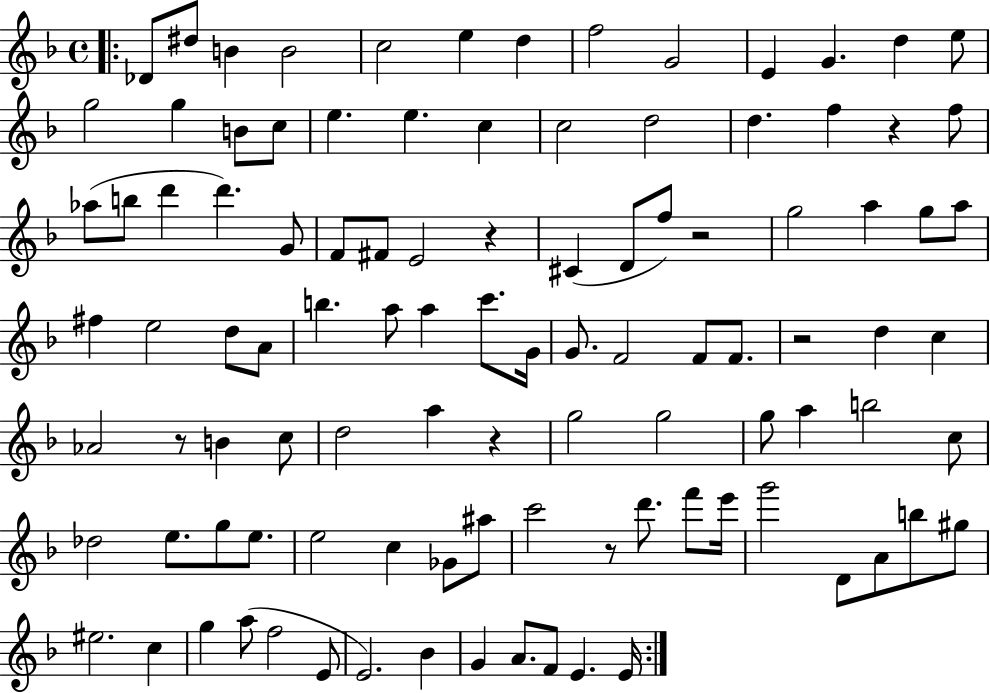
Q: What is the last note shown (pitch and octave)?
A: E4